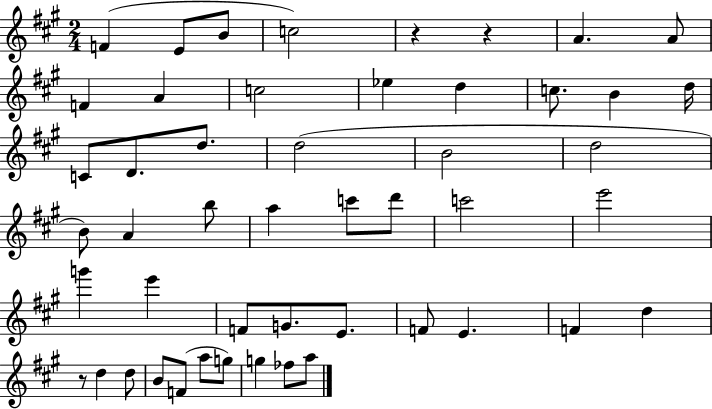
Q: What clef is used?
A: treble